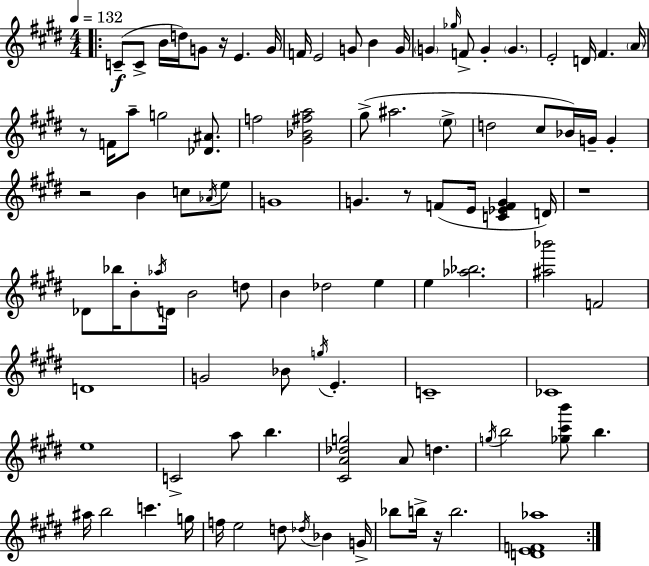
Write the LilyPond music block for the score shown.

{
  \clef treble
  \numericTimeSignature
  \time 4/4
  \key e \major
  \tempo 4 = 132
  \repeat volta 2 { \bar ".|:" c'8--(\f c'8-> b'16 d''16) g'8 r16 e'4. g'16 | f'16 e'2 g'8 b'4 g'16 | \parenthesize g'4 \grace { ges''16 } f'8-> g'4-. \parenthesize g'4. | e'2-. d'16 fis'4. \parenthesize a'16 | \break r8 f'16 a''8-- g''2 <des' ais'>8. | f''2 <gis' bes' fis'' a''>2 | gis''8->( ais''2. \parenthesize e''8-> | d''2 cis''8 bes'16) g'16-- g'4-. | \break r2 b'4 c''8 \acciaccatura { aes'16 } e''8 | g'1 | g'4. r8 f'8( e'16 <c' ees' f' g'>4 d'16) | r1 | \break des'8 bes''16 b'8-. \acciaccatura { aes''16 } d'16 b'2 d''8 | b'4 des''2 e''4 | e''4 <aes'' bes''>2. | <ais'' bes'''>2 f'2 | \break d'1 | g'2 bes'8 \acciaccatura { g''16 } e'4.-. | c'1-- | ces'1 | \break e''1 | c'2-> a''8 b''4. | <cis' a' des'' g''>2 a'8 d''4. | \acciaccatura { g''16 } b''2 <ges'' cis''' b'''>8 b''4. | \break ais''16 b''2 c'''4. g''16 | f''16 e''2 d''8 \acciaccatura { des''16 } bes'4 g'16-> | bes''8 b''16-> r16 b''2. | <d' e' f' aes''>1 | \break }
}